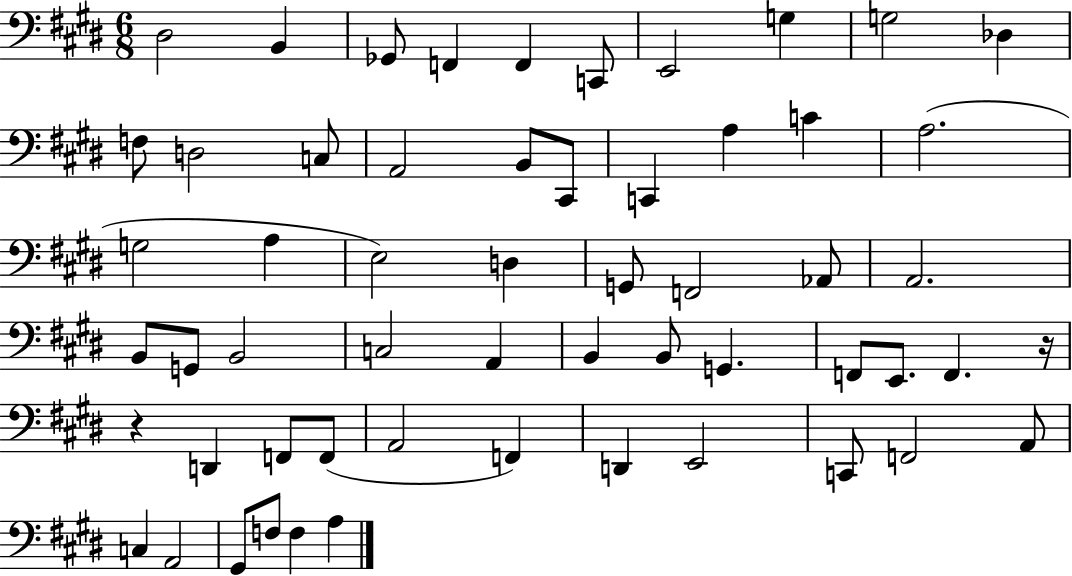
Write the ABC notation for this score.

X:1
T:
M:6/8
L:1/8
K:E clef=bass
D,4 B,,2 | _G,, =F,,2 =F,,2 =C,, | E,,4 =G,2 | =G,4 _D,2 |
=F, =D,4 =C, | A,,4 B,, C,, | =C,,2 A,2 =C2 | (A,6 |
=G,4 A,2 | E,4) =D,2 | =G,, =F,,4 _A,, | A,,6 |
B,, =G,, B,,4 | =C,4 A,,2 | B,,2 B,, =G,,3 | =F,, E,,3/2 =F,,3 z/2 |
z2 =D,,2 =F,, (=F,, | A,,4 =F,,2) | =D,,2 E,,4 | =C,, =F,,4 A,, |
=C,2 A,,4 | G,, =F, =F,2 A,2 |]